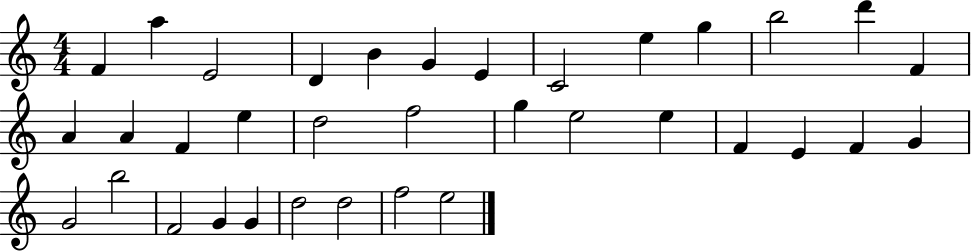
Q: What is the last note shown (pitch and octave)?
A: E5